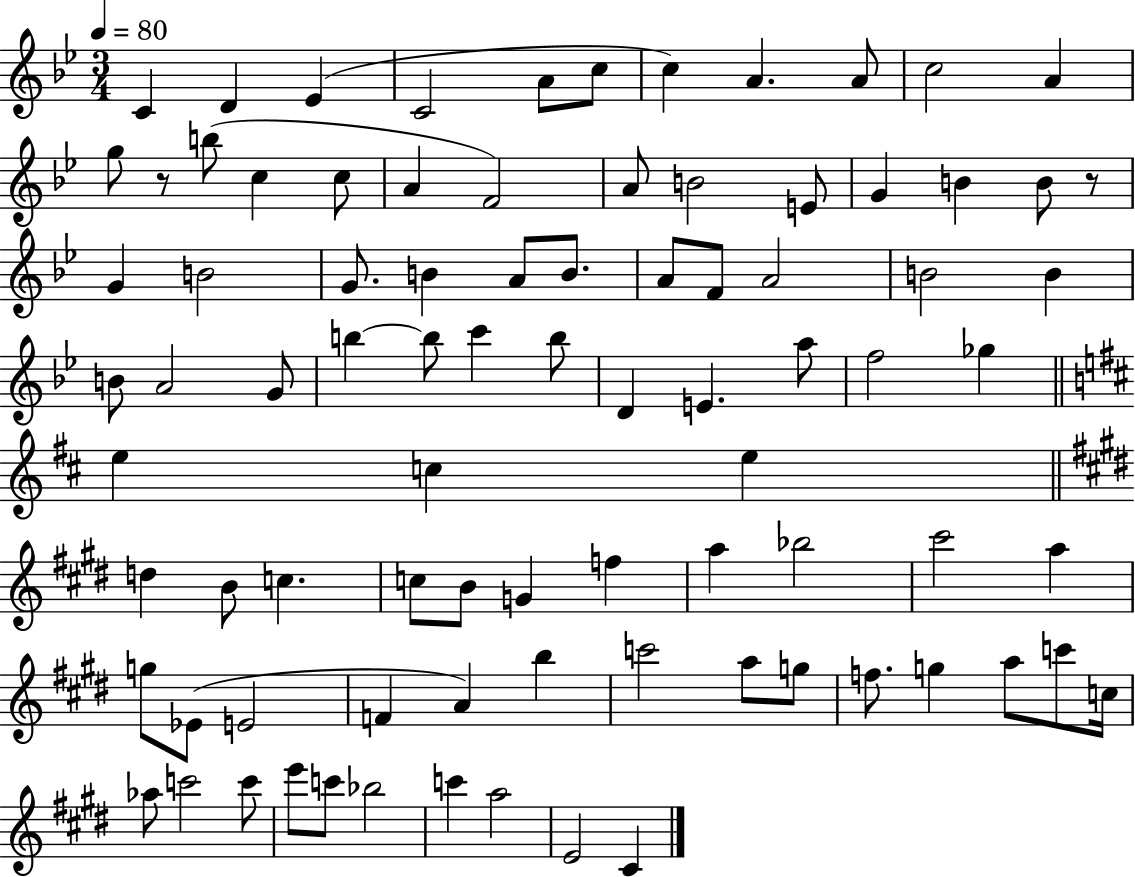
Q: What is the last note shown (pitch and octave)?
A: C#4